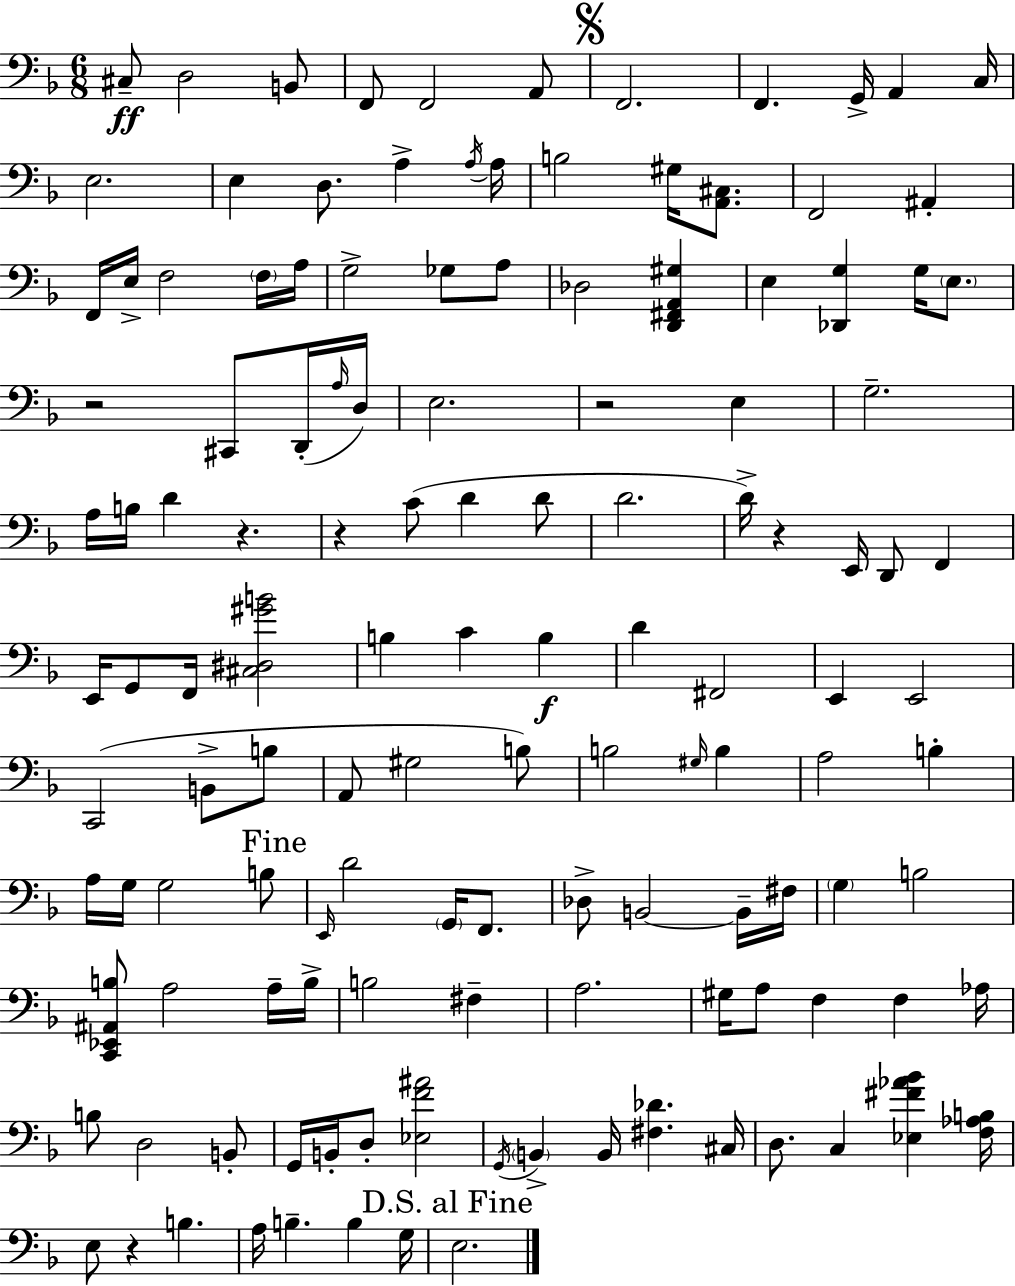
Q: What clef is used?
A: bass